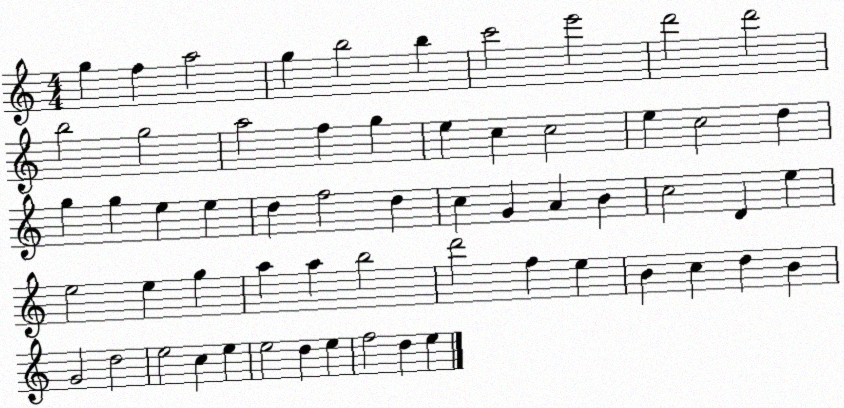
X:1
T:
M:4/4
L:1/8
K:C
g2 f2 a4 | g2 b4 b2 | c'4 e'4 | d'4 d'4 |
b4 g4 | a4 f2 g2 | e2 c2 c4 | e2 c4 d2 |
g2 g2 e2 e2 | d2 f4 d2 | c2 G2 A2 B2 | c4 D2 e2 |
e4 e2 g2 | a2 a2 b4 | d'4 f2 e2 | B2 c2 d2 B2 |
G4 d4 | e4 c2 e2 | e4 d2 e2 | f4 d2 e2 |]